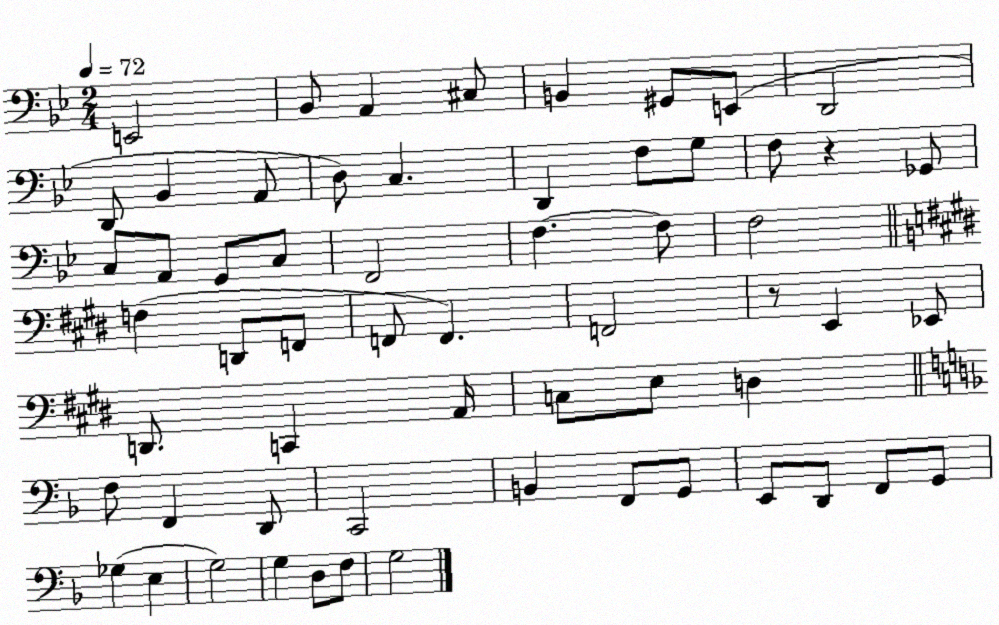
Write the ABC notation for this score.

X:1
T:
M:2/4
L:1/8
Q:1/4=72
K:Bb clef=bass
=E,,4 | B,, A,,2 ^C, | =B,,2 ^G,, (=E,, | D,,4 |
D,, B,,2 A,, | D,) C,3 | D,,2 F, G, | F, z2 _G,, |
C, A,, G,, C, | F,,4 | F,3- F, | F,4 ||
K:E clef=bass
(=F,2 =D,, =F,, | =F,, =F,,3) | =F,,4 | z E,,2 _E,, |
=D,,3/2 =C,,2 A,,/2 | =C, E, =D,2 ||
K:F clef=bass
F, F,,2 D,, | C,,4 | =B,,2 F,, G,, | E,, D,, F,, G,, |
(_G,2 E,2 | G,4) | G,2 D, F, | G,4 |]